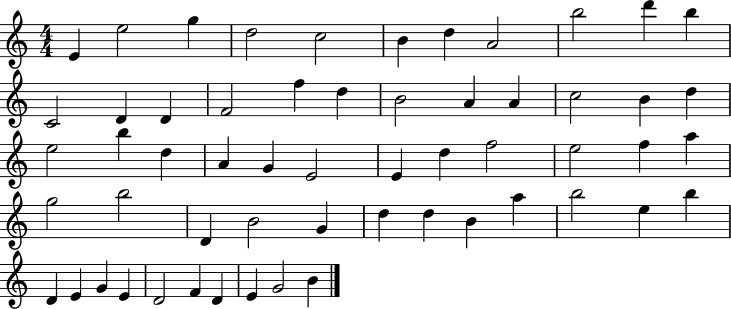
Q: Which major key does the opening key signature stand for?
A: C major